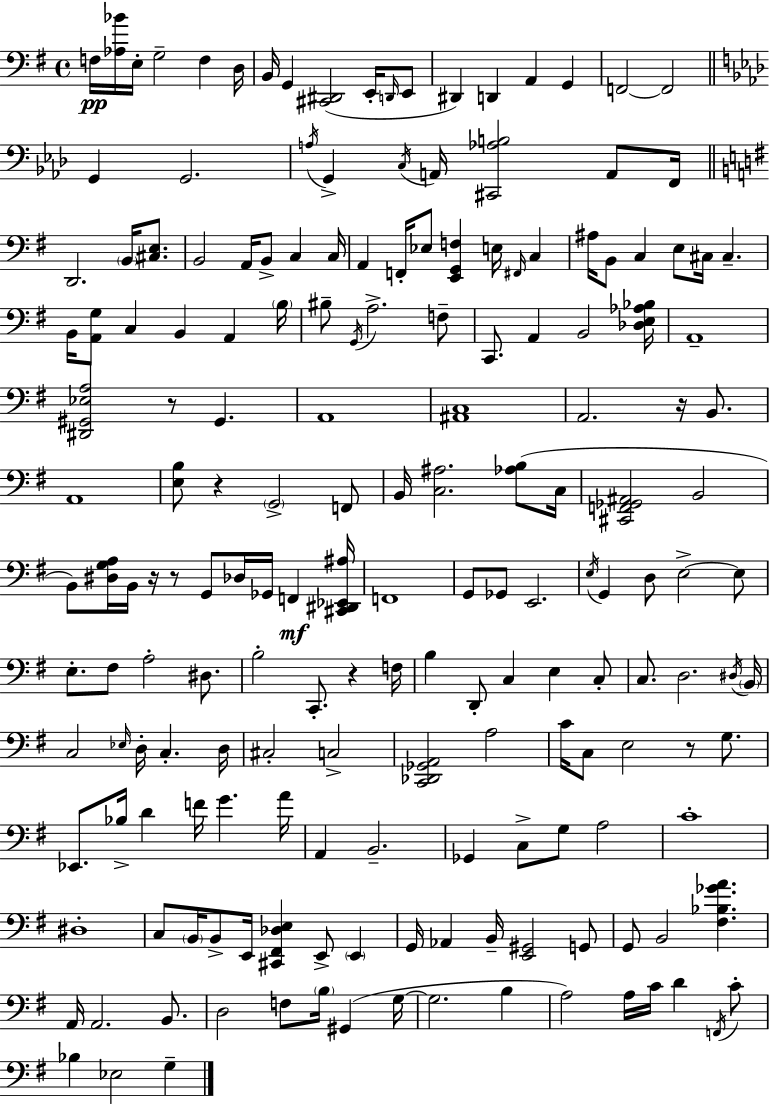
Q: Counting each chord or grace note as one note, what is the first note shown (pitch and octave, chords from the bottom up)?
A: F3